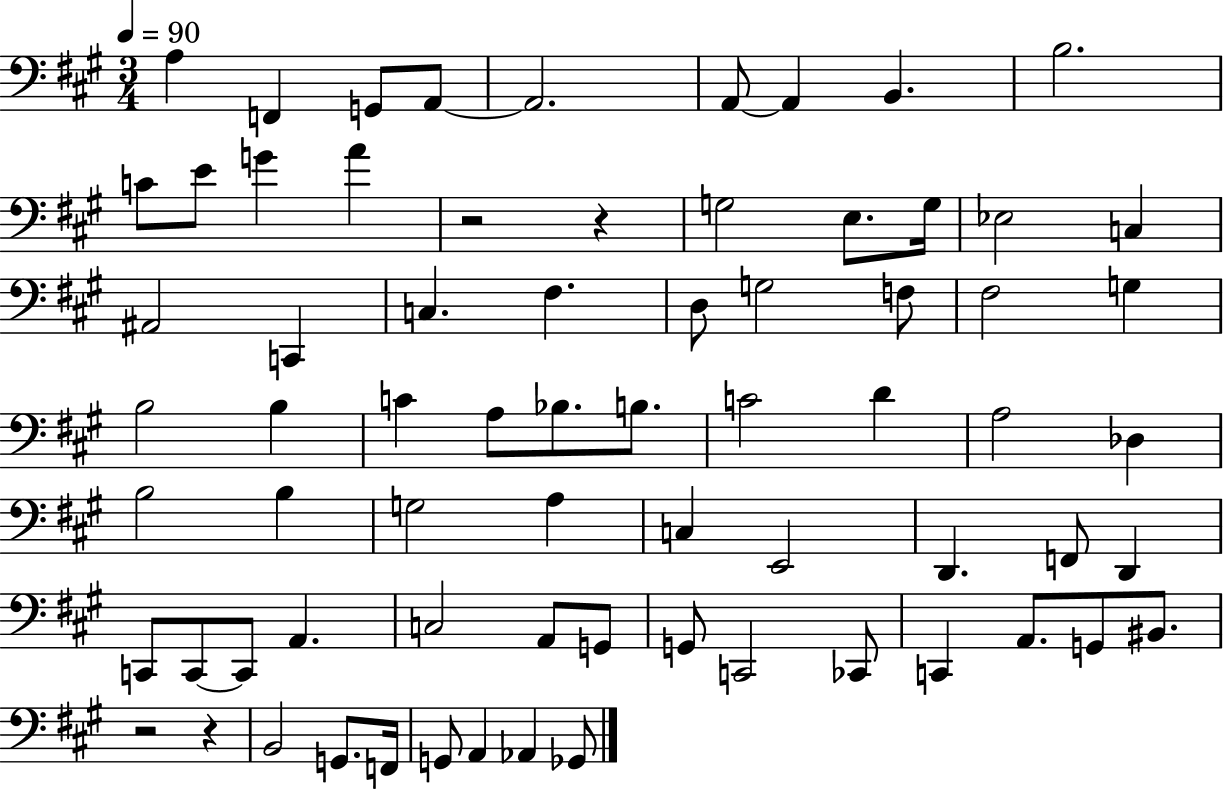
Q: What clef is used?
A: bass